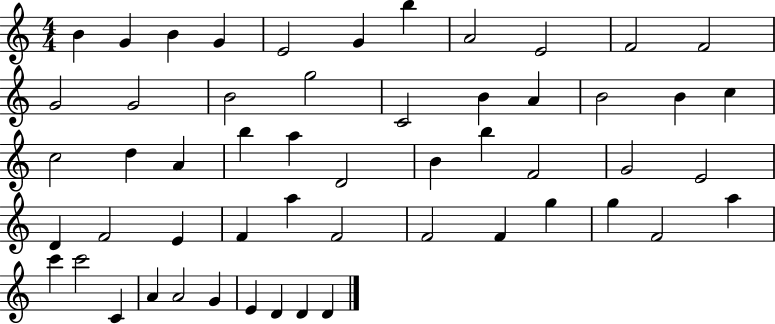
B4/q G4/q B4/q G4/q E4/h G4/q B5/q A4/h E4/h F4/h F4/h G4/h G4/h B4/h G5/h C4/h B4/q A4/q B4/h B4/q C5/q C5/h D5/q A4/q B5/q A5/q D4/h B4/q B5/q F4/h G4/h E4/h D4/q F4/h E4/q F4/q A5/q F4/h F4/h F4/q G5/q G5/q F4/h A5/q C6/q C6/h C4/q A4/q A4/h G4/q E4/q D4/q D4/q D4/q